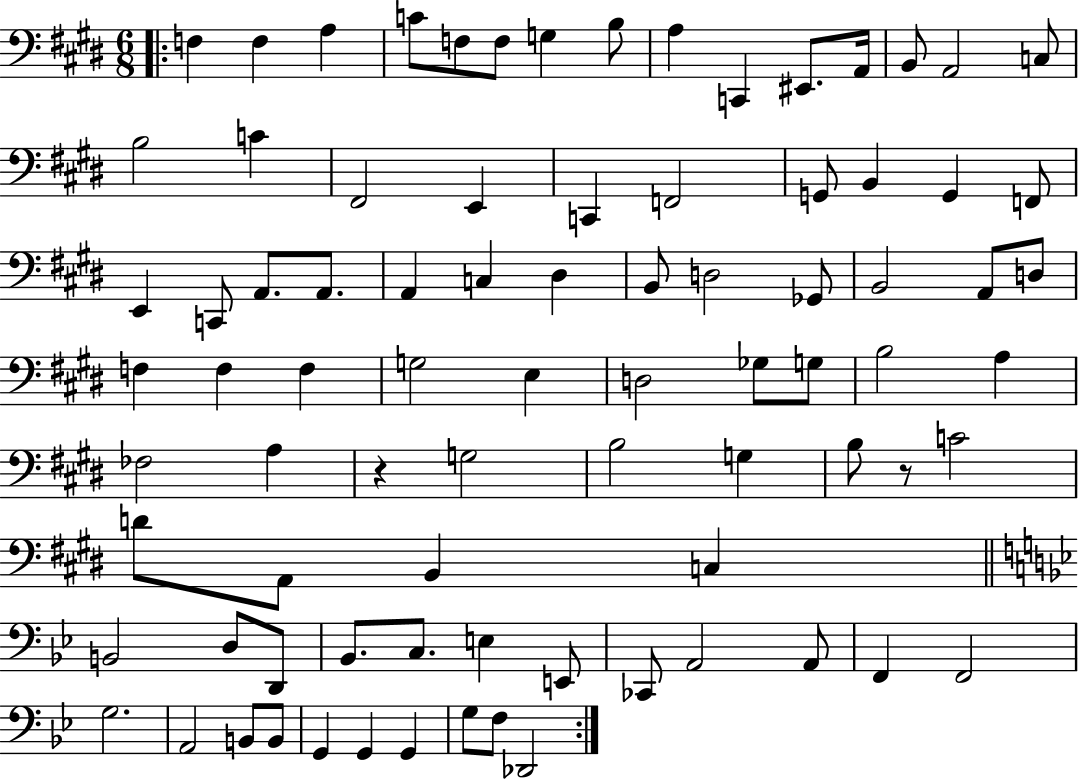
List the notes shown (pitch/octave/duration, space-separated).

F3/q F3/q A3/q C4/e F3/e F3/e G3/q B3/e A3/q C2/q E#2/e. A2/s B2/e A2/h C3/e B3/h C4/q F#2/h E2/q C2/q F2/h G2/e B2/q G2/q F2/e E2/q C2/e A2/e. A2/e. A2/q C3/q D#3/q B2/e D3/h Gb2/e B2/h A2/e D3/e F3/q F3/q F3/q G3/h E3/q D3/h Gb3/e G3/e B3/h A3/q Fb3/h A3/q R/q G3/h B3/h G3/q B3/e R/e C4/h D4/e A2/e B2/q C3/q B2/h D3/e D2/e Bb2/e. C3/e. E3/q E2/e Cb2/e A2/h A2/e F2/q F2/h G3/h. A2/h B2/e B2/e G2/q G2/q G2/q G3/e F3/e Db2/h